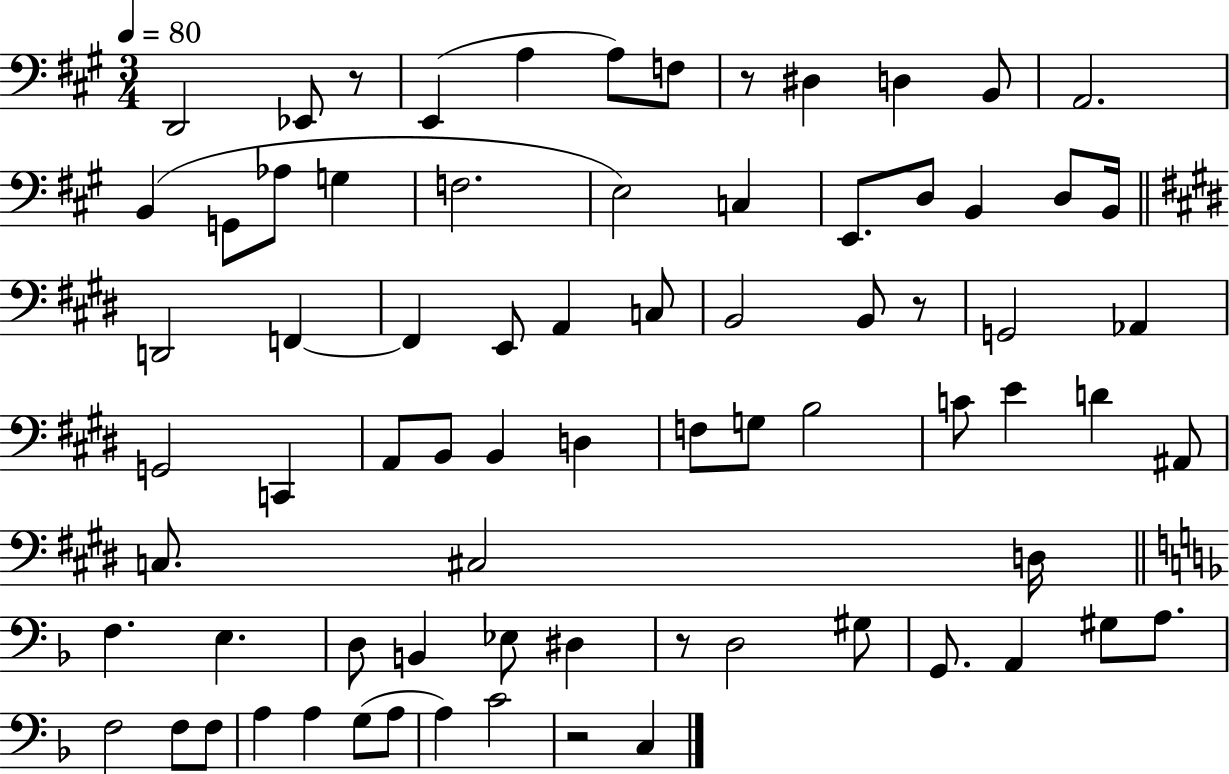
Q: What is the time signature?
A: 3/4